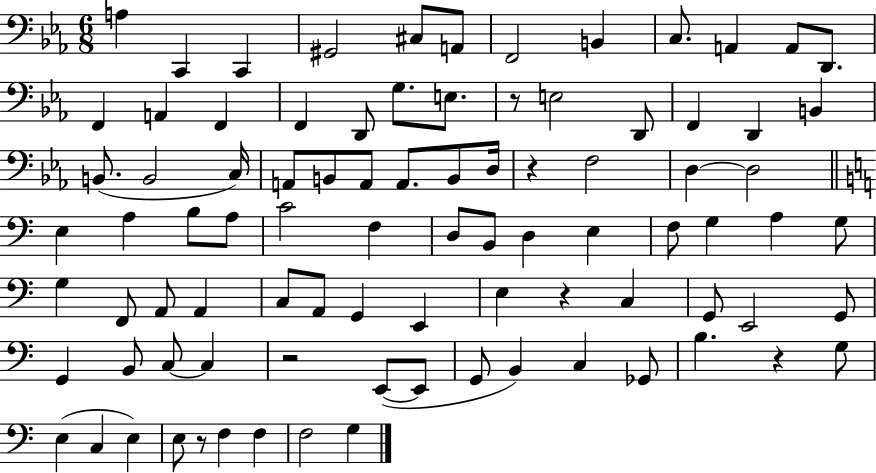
{
  \clef bass
  \numericTimeSignature
  \time 6/8
  \key ees \major
  a4 c,4 c,4 | gis,2 cis8 a,8 | f,2 b,4 | c8. a,4 a,8 d,8. | \break f,4 a,4 f,4 | f,4 d,8 g8. e8. | r8 e2 d,8 | f,4 d,4 b,4 | \break b,8.( b,2 c16) | a,8 b,8 a,8 a,8. b,8 d16 | r4 f2 | d4~ d2 | \break \bar "||" \break \key c \major e4 a4 b8 a8 | c'2 f4 | d8 b,8 d4 e4 | f8 g4 a4 g8 | \break g4 f,8 a,8 a,4 | c8 a,8 g,4 e,4 | e4 r4 c4 | g,8 e,2 g,8 | \break g,4 b,8 c8~ c4 | r2 e,8~( e,8 | g,8 b,4) c4 ges,8 | b4. r4 g8 | \break e4( c4 e4) | e8 r8 f4 f4 | f2 g4 | \bar "|."
}